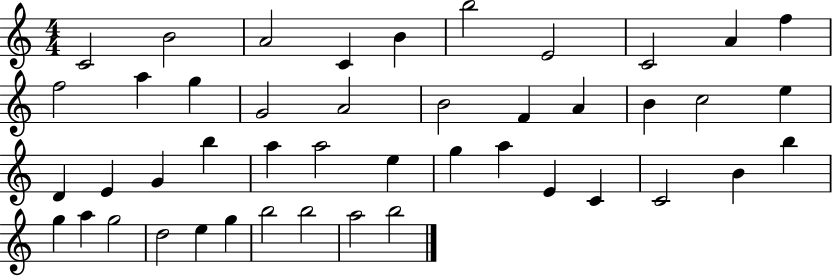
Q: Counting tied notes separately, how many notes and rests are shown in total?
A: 45